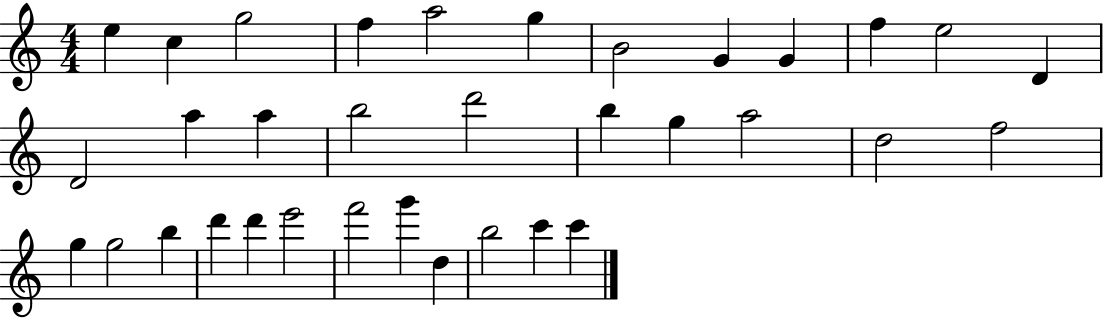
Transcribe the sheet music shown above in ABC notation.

X:1
T:
M:4/4
L:1/8
K:C
e2 c2 g4 | f2 a4 g2 | B4 G2 G2 | f2 e4 D2 |
D4 a2 a2 | b4 d'4 | b2 g2 a4 | d4 f4 |
g2 g4 b2 | d'2 d'2 e'4 | f'4 g'2 d2 | b4 c'2 c'2 |]